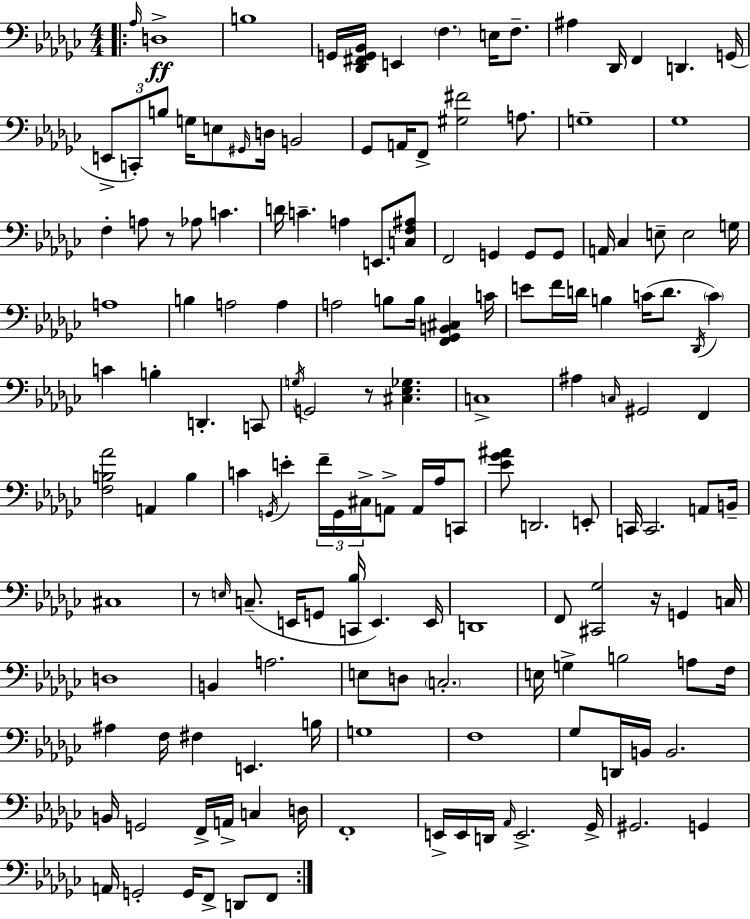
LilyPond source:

{
  \clef bass
  \numericTimeSignature
  \time 4/4
  \key ees \minor
  \repeat volta 2 { \bar ".|:" \grace { aes16 }\ff d1-> | b1 | g,16 <des, fis, g, bes,>16 e,4 \parenthesize f4. e16 f8.-- | ais4 des,16 f,4 d,4. g,16( | \break \tuplet 3/2 { e,8-> c,8-.) b8 } g16 e8 \grace { gis,16 } d16 b,2 | ges,8 a,16 f,8-> <gis fis'>2 a8. | g1-- | ges1 | \break f4-. a8 r8 aes8 c'4. | d'16 c'4.-- a4 e,8. <c f ais>8 | f,2 g,4 g,8 g,8 | a,16 ces4 e8-- e2 g16 | \break a1 | b4 a2 a4 | a2 b8 b16 <f, ges, b, cis>4 c'16 | e'8 f'16 d'16 b4 c'16( d'8. \acciaccatura { des,16 }) \parenthesize c'4 | \break c'4 b4-. d,4.-. c,8 | \acciaccatura { g16 } g,2 r8 <cis ees ges>4. | c1-> | ais4 \grace { c16 } gis,2 f,4 | \break <f b aes'>2 a,4 b4 | c'4 \acciaccatura { g,16 } e'4-. \tuplet 3/2 { f'16-- g,16 cis16-> } a,8-> a,16 aes16 c,8 | <ees' ges' ais'>8 d,2. e,8-. | c,16 c,2. a,8 b,16-- | \break cis1 | r8 \grace { e16 } c8.--( e,16 g,8 <c, bes>16 e,4.) e,16 | d,1 | f,8 <cis, ges>2 r16 g,4 c16 | \break d1 | b,4 a2. | e8 d8 \parenthesize c2.-. | e16 g4-> b2 a8 f16 | \break ais4 f16 fis4 e,4. b16 | g1 | f1 | ges8 d,16 b,16 b,2. | \break b,16 g,2 f,16-> a,16-> c4 d16 | f,1-. | e,16-> e,16 d,16 \grace { aes,16 } e,2.-> ges,16-> | gis,2. g,4 | \break a,16 g,2-. g,16 f,8-> d,8 f,8 | }
}